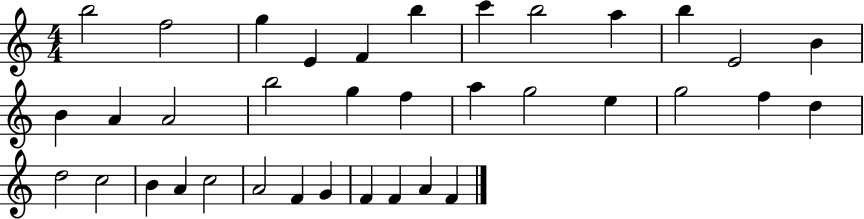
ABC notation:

X:1
T:
M:4/4
L:1/8
K:C
b4 f4 | g2 E2 F2 b2 | c'2 b4 a2 | b2 E4 B2 |
B2 A2 A4 | b4 g2 f2 | a2 g4 e2 | g4 f2 d2 |
d4 c4 | B2 A2 c4 | A4 F2 G2 | F2 F2 A2 F2 |]